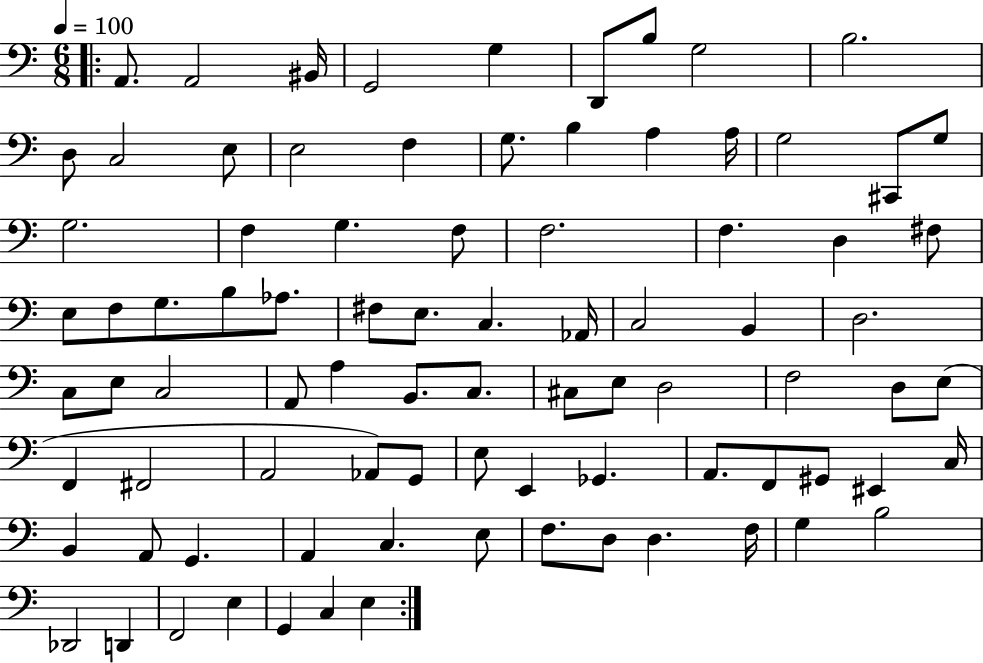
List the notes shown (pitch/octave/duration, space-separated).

A2/e. A2/h B#2/s G2/h G3/q D2/e B3/e G3/h B3/h. D3/e C3/h E3/e E3/h F3/q G3/e. B3/q A3/q A3/s G3/h C#2/e G3/e G3/h. F3/q G3/q. F3/e F3/h. F3/q. D3/q F#3/e E3/e F3/e G3/e. B3/e Ab3/e. F#3/e E3/e. C3/q. Ab2/s C3/h B2/q D3/h. C3/e E3/e C3/h A2/e A3/q B2/e. C3/e. C#3/e E3/e D3/h F3/h D3/e E3/e F2/q F#2/h A2/h Ab2/e G2/e E3/e E2/q Gb2/q. A2/e. F2/e G#2/e E#2/q C3/s B2/q A2/e G2/q. A2/q C3/q. E3/e F3/e. D3/e D3/q. F3/s G3/q B3/h Db2/h D2/q F2/h E3/q G2/q C3/q E3/q